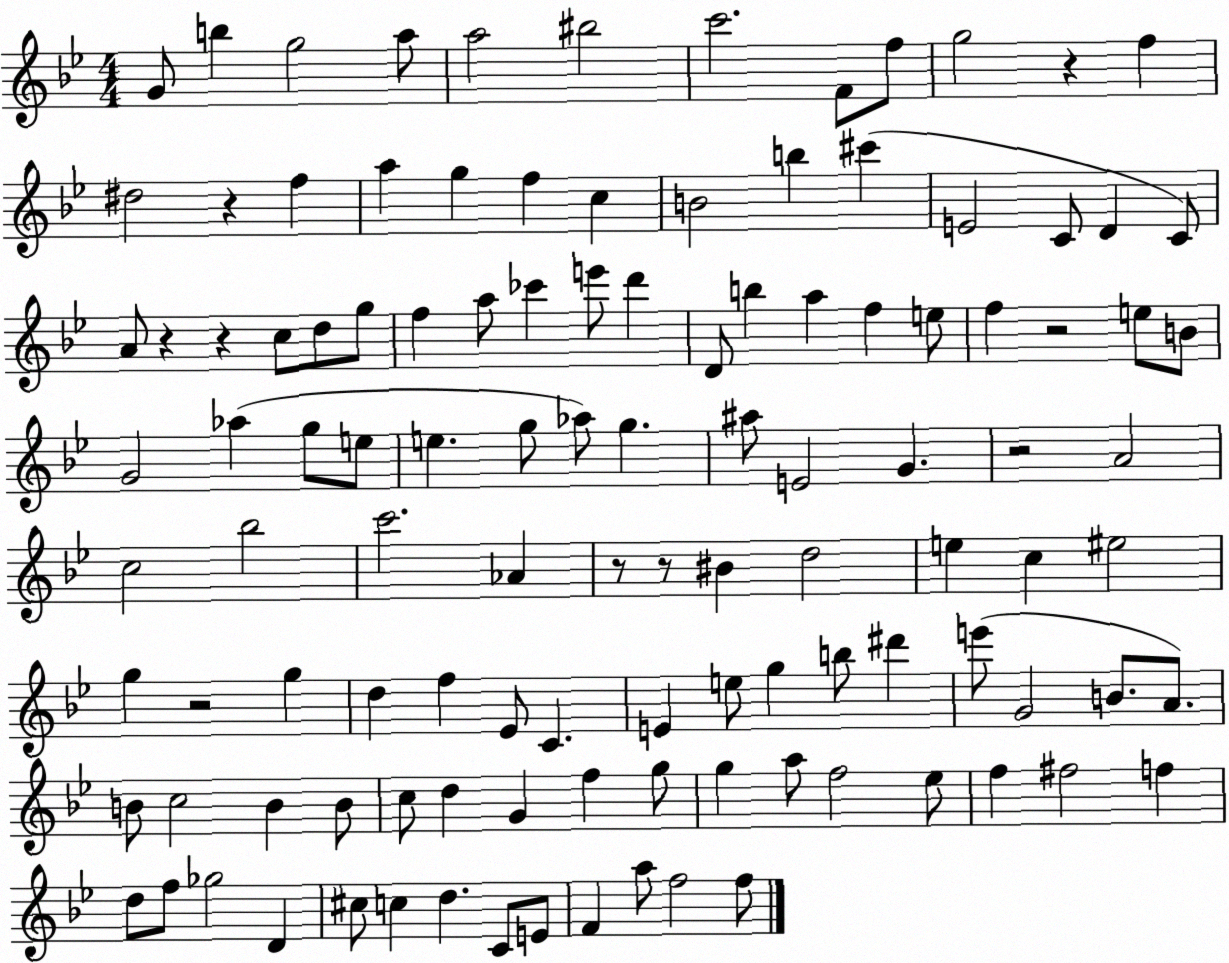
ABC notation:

X:1
T:
M:4/4
L:1/8
K:Bb
G =b2 g4 a | a4 ^b4 | c'6 F f | g4 z2 f2 |
^d4 z2 f2 | a2 g2 f2 c2 | =B4 =b2 (^c'2 | =E4 C D2 C) |
A z2 z2 c d g | f2 a _c'2 =e' d'2 | D =b2 a2 f2 =e | f2 z4 =e =B |
G4 (_a2 g =e | =e3 g _a) g3 | ^a =E4 G3 | z4 A4 |
c4 b4 | c'6 _A2 | z z ^B2 d4 | =e2 c2 ^e4 |
g2 z4 g2 | d2 f2 E C3 | =E2 =e g2 =b ^d'2 | (=e' G4 =B3/2 A3/2) |
=B c4 =B2 =B | c d2 G2 f2 g | g2 a f4 e | f2 ^f4 =f2 |
d f _g4 D2 | ^c =c2 d3 =C =E | F2 a f4 f |]